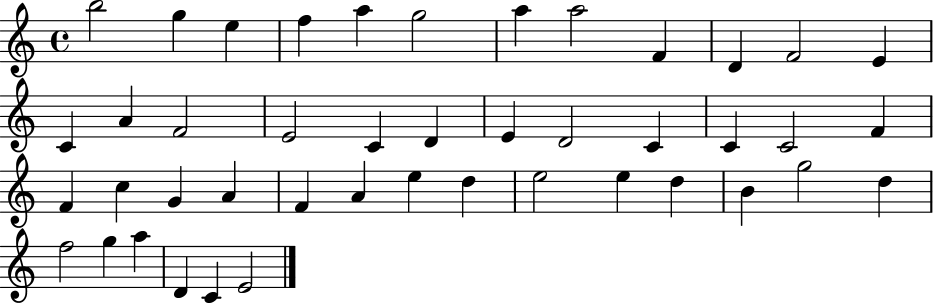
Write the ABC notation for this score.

X:1
T:
M:C
L:1/8
K:C
b4 g2 e2 | f2 a2 g4 | a2 a4 F2 | D2 F4 E2 |
C2 A2 F4 | E4 C2 D2 | E2 D4 C2 | C2 C4 F2 |
F2 c2 G2 A2 | F2 A2 e2 d2 | e4 e2 d2 | B2 g4 d2 |
f4 g2 a2 | D2 C2 E4 |]